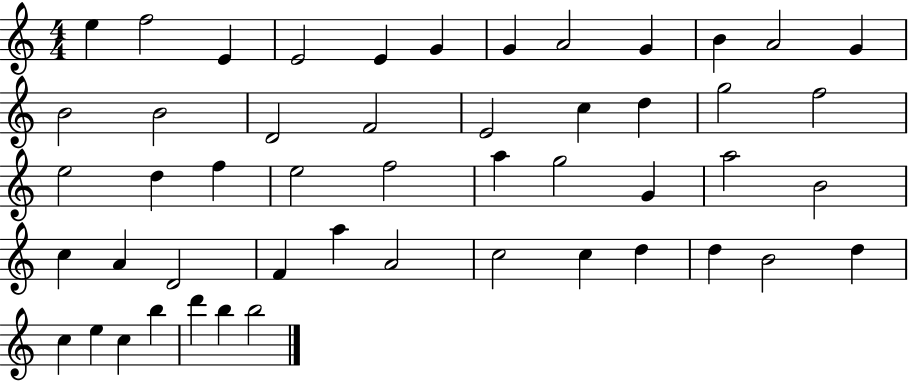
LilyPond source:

{
  \clef treble
  \numericTimeSignature
  \time 4/4
  \key c \major
  e''4 f''2 e'4 | e'2 e'4 g'4 | g'4 a'2 g'4 | b'4 a'2 g'4 | \break b'2 b'2 | d'2 f'2 | e'2 c''4 d''4 | g''2 f''2 | \break e''2 d''4 f''4 | e''2 f''2 | a''4 g''2 g'4 | a''2 b'2 | \break c''4 a'4 d'2 | f'4 a''4 a'2 | c''2 c''4 d''4 | d''4 b'2 d''4 | \break c''4 e''4 c''4 b''4 | d'''4 b''4 b''2 | \bar "|."
}